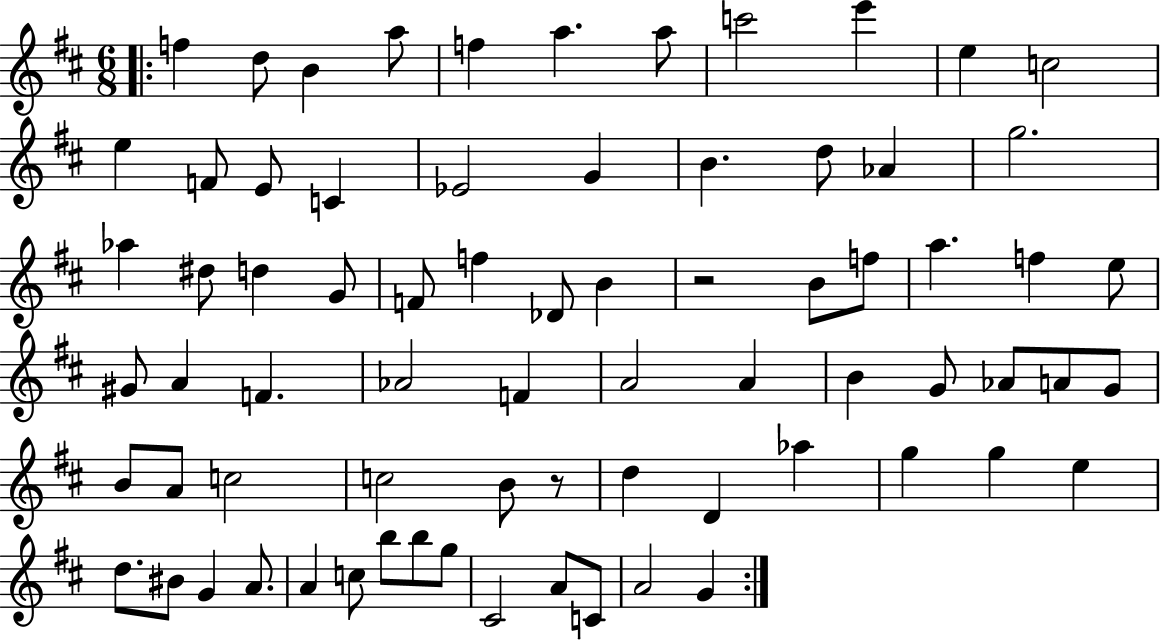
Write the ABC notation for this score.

X:1
T:
M:6/8
L:1/8
K:D
|: =f2 d B2 a | =f2 a3 a | =c'4 e'2 | e2 =c4 |
e2 =F E =C2 | _E4 G2 | B3 d _A2 | g6 |
_a2 ^d =d2 G | =F =f2 _D B2 | z4 B =f | a3 =f2 e |
^G A2 =F3 | _A4 =F2 | A4 A2 | B2 G _A =A G |
B A =c4 | =c4 B z | d2 D2 _a2 | g2 g2 e2 |
d3/2 ^B G2 A3/2 | A2 =c b b g | C4 A =C | A4 G2 :|